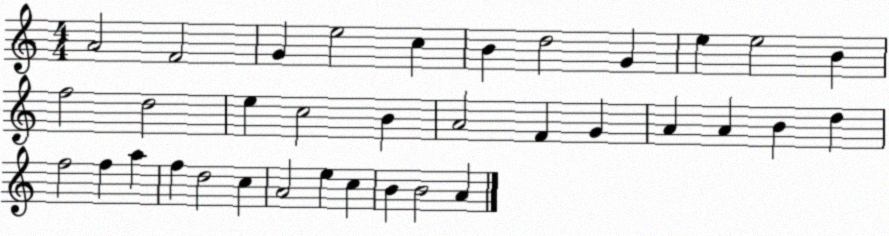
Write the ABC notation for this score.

X:1
T:
M:4/4
L:1/8
K:C
A4 F4 | G2 e4 c2 | B2 d4 G2 | e2 e4 B2 |
f4 d4 | e2 c4 B2 | A4 F2 G2 | A2 A2 B2 d2 |
f4 f2 a2 | f2 d4 c2 | A4 e2 c2 | B2 B4 A2 |]